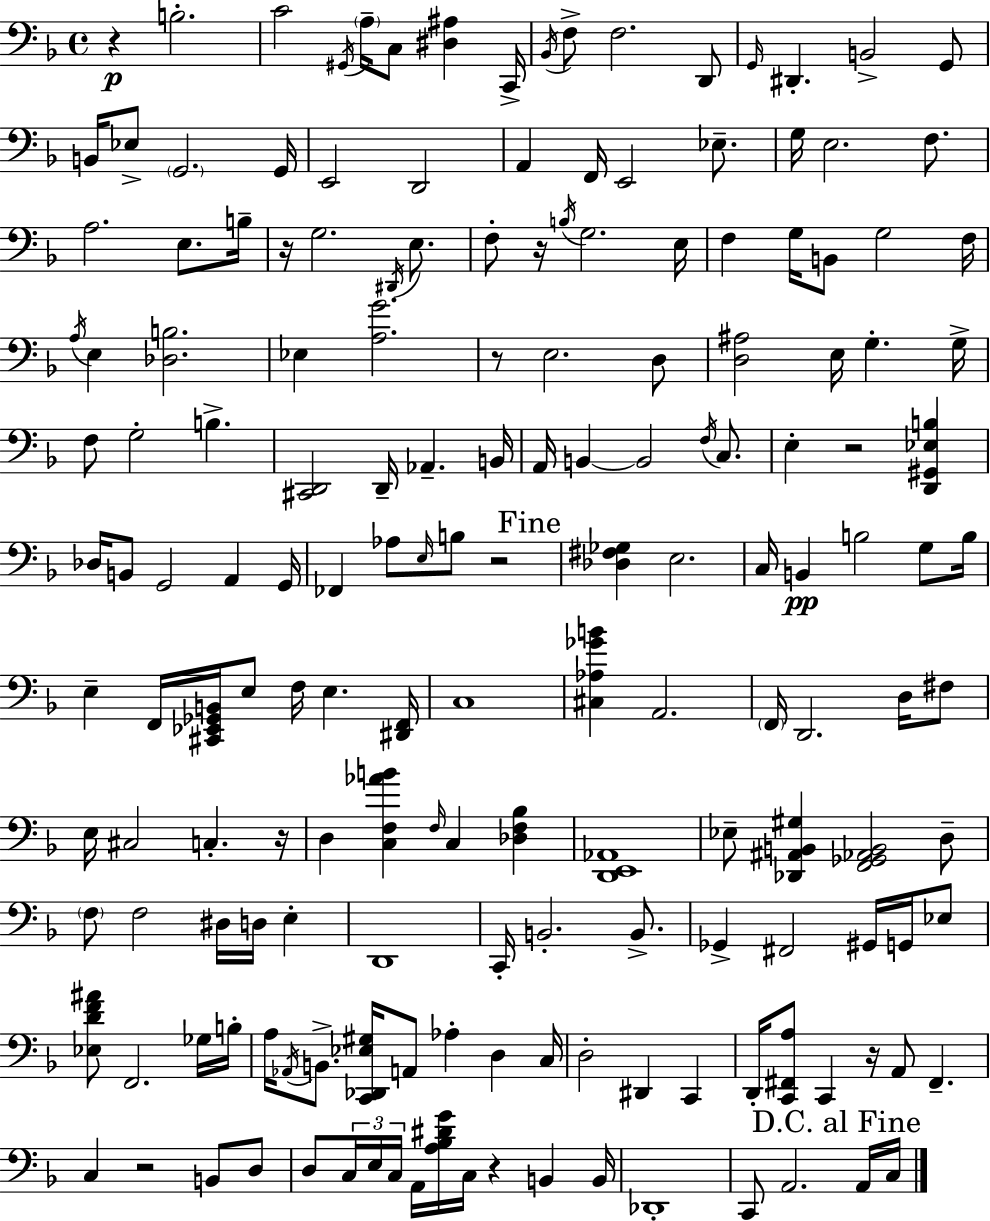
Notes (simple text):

R/q B3/h. C4/h {G#2/s} A3/s C3/e [D#3,A#3]/q C2/s {Bb2/s} F3/e F3/h. D2/e {G2/s} D#2/q. B2/h G2/e B2/s Eb3/e G2/h. G2/s E2/h D2/h A2/q F2/s E2/h Eb3/e. G3/s E3/h. F3/e. A3/h. E3/e. B3/s R/s G3/h. {D#2/s} E3/e. F3/e R/s {B3/s} G3/h. E3/s F3/q G3/s B2/e G3/h F3/s {A3/s} E3/q [Db3,B3]/h. Eb3/q [A3,G4]/h. R/e E3/h. D3/e [D3,A#3]/h E3/s G3/q. G3/s F3/e G3/h B3/q. [C#2,D2]/h D2/s Ab2/q. B2/s A2/s B2/q B2/h {F3/s} C3/e. E3/q R/h [D2,G#2,Eb3,B3]/q Db3/s B2/e G2/h A2/q G2/s Fb2/q Ab3/e {E3/s} B3/e R/h [Db3,F#3,Gb3]/q E3/h. C3/s B2/q B3/h G3/e B3/s E3/q F2/s [C#2,Eb2,Gb2,B2]/s E3/e F3/s E3/q. [D#2,F2]/s C3/w [C#3,Ab3,Gb4,B4]/q A2/h. F2/s D2/h. D3/s F#3/e E3/s C#3/h C3/q. R/s D3/q [C3,F3,Ab4,B4]/q {F3/s} C3/q [Db3,F3,Bb3]/q [D2,E2,Ab2]/w Eb3/e [Db2,A#2,B2,G#3]/q [F2,Gb2,Ab2,B2]/h D3/e F3/e F3/h D#3/s D3/s E3/q D2/w C2/s B2/h. B2/e. Gb2/q F#2/h G#2/s G2/s Eb3/e [Eb3,D4,F4,A#4]/e F2/h. Gb3/s B3/s A3/s {Ab2/s} B2/e. [C2,Db2,Eb3,G#3]/s A2/e Ab3/q D3/q C3/s D3/h D#2/q C2/q D2/s [C2,F#2,A3]/e C2/q R/s A2/e F#2/q. C3/q R/h B2/e D3/e D3/e 3(C3/s E3/s C3/s) A2/s [A3,Bb3,D#4,G4]/s C3/s R/q B2/q B2/s Db2/w C2/e A2/h. A2/s C3/s